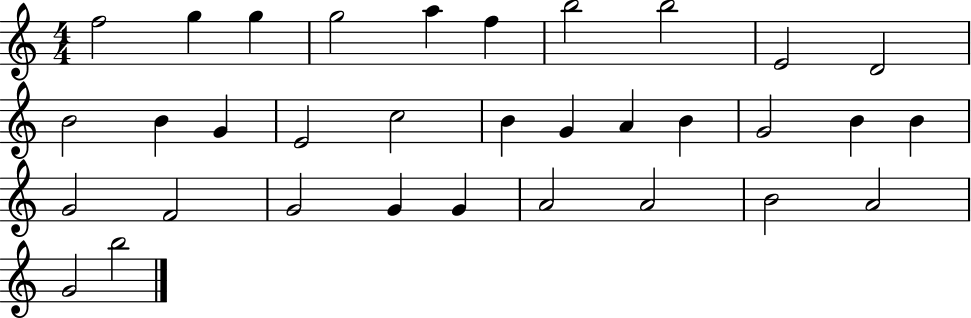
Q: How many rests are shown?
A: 0